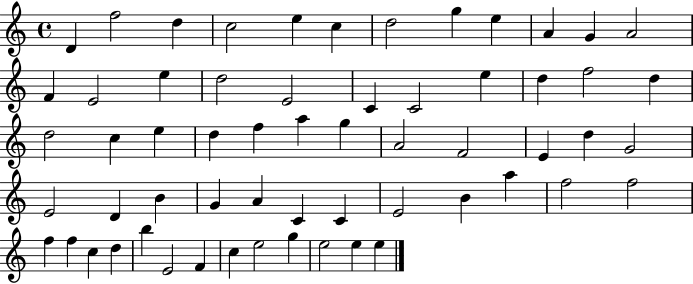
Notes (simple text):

D4/q F5/h D5/q C5/h E5/q C5/q D5/h G5/q E5/q A4/q G4/q A4/h F4/q E4/h E5/q D5/h E4/h C4/q C4/h E5/q D5/q F5/h D5/q D5/h C5/q E5/q D5/q F5/q A5/q G5/q A4/h F4/h E4/q D5/q G4/h E4/h D4/q B4/q G4/q A4/q C4/q C4/q E4/h B4/q A5/q F5/h F5/h F5/q F5/q C5/q D5/q B5/q E4/h F4/q C5/q E5/h G5/q E5/h E5/q E5/q